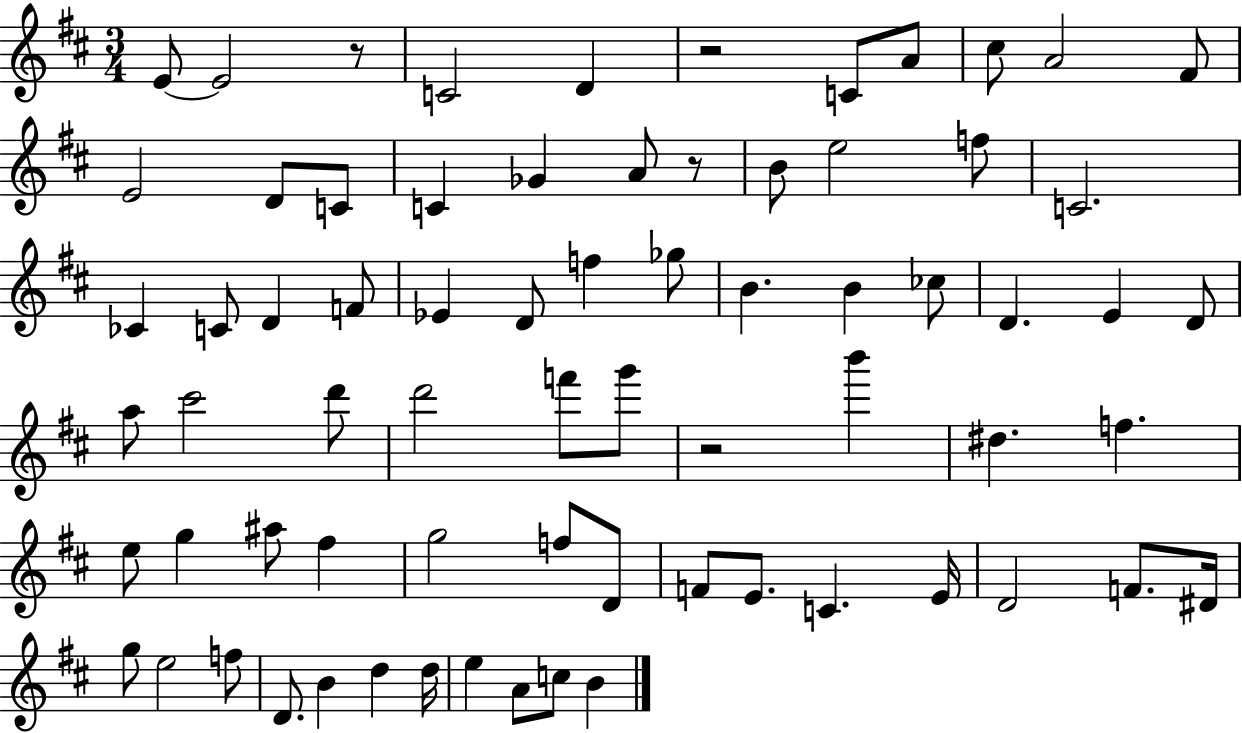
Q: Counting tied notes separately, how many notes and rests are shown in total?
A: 71